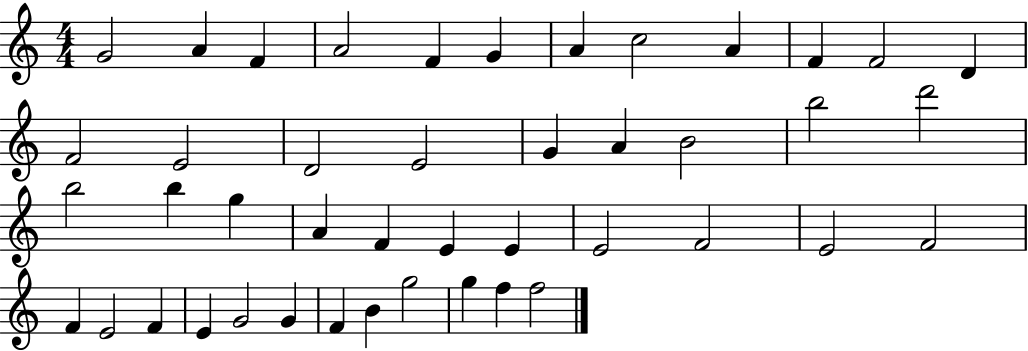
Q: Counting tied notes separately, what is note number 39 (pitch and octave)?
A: F4